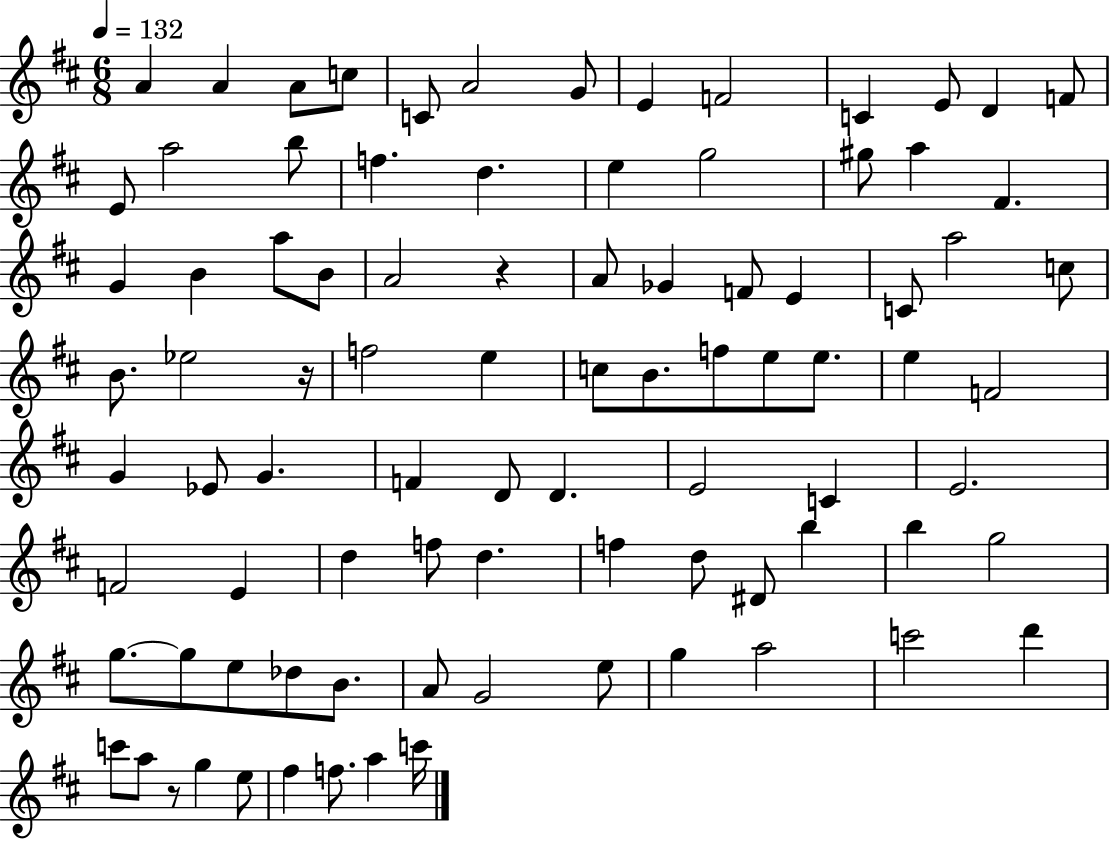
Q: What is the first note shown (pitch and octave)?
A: A4